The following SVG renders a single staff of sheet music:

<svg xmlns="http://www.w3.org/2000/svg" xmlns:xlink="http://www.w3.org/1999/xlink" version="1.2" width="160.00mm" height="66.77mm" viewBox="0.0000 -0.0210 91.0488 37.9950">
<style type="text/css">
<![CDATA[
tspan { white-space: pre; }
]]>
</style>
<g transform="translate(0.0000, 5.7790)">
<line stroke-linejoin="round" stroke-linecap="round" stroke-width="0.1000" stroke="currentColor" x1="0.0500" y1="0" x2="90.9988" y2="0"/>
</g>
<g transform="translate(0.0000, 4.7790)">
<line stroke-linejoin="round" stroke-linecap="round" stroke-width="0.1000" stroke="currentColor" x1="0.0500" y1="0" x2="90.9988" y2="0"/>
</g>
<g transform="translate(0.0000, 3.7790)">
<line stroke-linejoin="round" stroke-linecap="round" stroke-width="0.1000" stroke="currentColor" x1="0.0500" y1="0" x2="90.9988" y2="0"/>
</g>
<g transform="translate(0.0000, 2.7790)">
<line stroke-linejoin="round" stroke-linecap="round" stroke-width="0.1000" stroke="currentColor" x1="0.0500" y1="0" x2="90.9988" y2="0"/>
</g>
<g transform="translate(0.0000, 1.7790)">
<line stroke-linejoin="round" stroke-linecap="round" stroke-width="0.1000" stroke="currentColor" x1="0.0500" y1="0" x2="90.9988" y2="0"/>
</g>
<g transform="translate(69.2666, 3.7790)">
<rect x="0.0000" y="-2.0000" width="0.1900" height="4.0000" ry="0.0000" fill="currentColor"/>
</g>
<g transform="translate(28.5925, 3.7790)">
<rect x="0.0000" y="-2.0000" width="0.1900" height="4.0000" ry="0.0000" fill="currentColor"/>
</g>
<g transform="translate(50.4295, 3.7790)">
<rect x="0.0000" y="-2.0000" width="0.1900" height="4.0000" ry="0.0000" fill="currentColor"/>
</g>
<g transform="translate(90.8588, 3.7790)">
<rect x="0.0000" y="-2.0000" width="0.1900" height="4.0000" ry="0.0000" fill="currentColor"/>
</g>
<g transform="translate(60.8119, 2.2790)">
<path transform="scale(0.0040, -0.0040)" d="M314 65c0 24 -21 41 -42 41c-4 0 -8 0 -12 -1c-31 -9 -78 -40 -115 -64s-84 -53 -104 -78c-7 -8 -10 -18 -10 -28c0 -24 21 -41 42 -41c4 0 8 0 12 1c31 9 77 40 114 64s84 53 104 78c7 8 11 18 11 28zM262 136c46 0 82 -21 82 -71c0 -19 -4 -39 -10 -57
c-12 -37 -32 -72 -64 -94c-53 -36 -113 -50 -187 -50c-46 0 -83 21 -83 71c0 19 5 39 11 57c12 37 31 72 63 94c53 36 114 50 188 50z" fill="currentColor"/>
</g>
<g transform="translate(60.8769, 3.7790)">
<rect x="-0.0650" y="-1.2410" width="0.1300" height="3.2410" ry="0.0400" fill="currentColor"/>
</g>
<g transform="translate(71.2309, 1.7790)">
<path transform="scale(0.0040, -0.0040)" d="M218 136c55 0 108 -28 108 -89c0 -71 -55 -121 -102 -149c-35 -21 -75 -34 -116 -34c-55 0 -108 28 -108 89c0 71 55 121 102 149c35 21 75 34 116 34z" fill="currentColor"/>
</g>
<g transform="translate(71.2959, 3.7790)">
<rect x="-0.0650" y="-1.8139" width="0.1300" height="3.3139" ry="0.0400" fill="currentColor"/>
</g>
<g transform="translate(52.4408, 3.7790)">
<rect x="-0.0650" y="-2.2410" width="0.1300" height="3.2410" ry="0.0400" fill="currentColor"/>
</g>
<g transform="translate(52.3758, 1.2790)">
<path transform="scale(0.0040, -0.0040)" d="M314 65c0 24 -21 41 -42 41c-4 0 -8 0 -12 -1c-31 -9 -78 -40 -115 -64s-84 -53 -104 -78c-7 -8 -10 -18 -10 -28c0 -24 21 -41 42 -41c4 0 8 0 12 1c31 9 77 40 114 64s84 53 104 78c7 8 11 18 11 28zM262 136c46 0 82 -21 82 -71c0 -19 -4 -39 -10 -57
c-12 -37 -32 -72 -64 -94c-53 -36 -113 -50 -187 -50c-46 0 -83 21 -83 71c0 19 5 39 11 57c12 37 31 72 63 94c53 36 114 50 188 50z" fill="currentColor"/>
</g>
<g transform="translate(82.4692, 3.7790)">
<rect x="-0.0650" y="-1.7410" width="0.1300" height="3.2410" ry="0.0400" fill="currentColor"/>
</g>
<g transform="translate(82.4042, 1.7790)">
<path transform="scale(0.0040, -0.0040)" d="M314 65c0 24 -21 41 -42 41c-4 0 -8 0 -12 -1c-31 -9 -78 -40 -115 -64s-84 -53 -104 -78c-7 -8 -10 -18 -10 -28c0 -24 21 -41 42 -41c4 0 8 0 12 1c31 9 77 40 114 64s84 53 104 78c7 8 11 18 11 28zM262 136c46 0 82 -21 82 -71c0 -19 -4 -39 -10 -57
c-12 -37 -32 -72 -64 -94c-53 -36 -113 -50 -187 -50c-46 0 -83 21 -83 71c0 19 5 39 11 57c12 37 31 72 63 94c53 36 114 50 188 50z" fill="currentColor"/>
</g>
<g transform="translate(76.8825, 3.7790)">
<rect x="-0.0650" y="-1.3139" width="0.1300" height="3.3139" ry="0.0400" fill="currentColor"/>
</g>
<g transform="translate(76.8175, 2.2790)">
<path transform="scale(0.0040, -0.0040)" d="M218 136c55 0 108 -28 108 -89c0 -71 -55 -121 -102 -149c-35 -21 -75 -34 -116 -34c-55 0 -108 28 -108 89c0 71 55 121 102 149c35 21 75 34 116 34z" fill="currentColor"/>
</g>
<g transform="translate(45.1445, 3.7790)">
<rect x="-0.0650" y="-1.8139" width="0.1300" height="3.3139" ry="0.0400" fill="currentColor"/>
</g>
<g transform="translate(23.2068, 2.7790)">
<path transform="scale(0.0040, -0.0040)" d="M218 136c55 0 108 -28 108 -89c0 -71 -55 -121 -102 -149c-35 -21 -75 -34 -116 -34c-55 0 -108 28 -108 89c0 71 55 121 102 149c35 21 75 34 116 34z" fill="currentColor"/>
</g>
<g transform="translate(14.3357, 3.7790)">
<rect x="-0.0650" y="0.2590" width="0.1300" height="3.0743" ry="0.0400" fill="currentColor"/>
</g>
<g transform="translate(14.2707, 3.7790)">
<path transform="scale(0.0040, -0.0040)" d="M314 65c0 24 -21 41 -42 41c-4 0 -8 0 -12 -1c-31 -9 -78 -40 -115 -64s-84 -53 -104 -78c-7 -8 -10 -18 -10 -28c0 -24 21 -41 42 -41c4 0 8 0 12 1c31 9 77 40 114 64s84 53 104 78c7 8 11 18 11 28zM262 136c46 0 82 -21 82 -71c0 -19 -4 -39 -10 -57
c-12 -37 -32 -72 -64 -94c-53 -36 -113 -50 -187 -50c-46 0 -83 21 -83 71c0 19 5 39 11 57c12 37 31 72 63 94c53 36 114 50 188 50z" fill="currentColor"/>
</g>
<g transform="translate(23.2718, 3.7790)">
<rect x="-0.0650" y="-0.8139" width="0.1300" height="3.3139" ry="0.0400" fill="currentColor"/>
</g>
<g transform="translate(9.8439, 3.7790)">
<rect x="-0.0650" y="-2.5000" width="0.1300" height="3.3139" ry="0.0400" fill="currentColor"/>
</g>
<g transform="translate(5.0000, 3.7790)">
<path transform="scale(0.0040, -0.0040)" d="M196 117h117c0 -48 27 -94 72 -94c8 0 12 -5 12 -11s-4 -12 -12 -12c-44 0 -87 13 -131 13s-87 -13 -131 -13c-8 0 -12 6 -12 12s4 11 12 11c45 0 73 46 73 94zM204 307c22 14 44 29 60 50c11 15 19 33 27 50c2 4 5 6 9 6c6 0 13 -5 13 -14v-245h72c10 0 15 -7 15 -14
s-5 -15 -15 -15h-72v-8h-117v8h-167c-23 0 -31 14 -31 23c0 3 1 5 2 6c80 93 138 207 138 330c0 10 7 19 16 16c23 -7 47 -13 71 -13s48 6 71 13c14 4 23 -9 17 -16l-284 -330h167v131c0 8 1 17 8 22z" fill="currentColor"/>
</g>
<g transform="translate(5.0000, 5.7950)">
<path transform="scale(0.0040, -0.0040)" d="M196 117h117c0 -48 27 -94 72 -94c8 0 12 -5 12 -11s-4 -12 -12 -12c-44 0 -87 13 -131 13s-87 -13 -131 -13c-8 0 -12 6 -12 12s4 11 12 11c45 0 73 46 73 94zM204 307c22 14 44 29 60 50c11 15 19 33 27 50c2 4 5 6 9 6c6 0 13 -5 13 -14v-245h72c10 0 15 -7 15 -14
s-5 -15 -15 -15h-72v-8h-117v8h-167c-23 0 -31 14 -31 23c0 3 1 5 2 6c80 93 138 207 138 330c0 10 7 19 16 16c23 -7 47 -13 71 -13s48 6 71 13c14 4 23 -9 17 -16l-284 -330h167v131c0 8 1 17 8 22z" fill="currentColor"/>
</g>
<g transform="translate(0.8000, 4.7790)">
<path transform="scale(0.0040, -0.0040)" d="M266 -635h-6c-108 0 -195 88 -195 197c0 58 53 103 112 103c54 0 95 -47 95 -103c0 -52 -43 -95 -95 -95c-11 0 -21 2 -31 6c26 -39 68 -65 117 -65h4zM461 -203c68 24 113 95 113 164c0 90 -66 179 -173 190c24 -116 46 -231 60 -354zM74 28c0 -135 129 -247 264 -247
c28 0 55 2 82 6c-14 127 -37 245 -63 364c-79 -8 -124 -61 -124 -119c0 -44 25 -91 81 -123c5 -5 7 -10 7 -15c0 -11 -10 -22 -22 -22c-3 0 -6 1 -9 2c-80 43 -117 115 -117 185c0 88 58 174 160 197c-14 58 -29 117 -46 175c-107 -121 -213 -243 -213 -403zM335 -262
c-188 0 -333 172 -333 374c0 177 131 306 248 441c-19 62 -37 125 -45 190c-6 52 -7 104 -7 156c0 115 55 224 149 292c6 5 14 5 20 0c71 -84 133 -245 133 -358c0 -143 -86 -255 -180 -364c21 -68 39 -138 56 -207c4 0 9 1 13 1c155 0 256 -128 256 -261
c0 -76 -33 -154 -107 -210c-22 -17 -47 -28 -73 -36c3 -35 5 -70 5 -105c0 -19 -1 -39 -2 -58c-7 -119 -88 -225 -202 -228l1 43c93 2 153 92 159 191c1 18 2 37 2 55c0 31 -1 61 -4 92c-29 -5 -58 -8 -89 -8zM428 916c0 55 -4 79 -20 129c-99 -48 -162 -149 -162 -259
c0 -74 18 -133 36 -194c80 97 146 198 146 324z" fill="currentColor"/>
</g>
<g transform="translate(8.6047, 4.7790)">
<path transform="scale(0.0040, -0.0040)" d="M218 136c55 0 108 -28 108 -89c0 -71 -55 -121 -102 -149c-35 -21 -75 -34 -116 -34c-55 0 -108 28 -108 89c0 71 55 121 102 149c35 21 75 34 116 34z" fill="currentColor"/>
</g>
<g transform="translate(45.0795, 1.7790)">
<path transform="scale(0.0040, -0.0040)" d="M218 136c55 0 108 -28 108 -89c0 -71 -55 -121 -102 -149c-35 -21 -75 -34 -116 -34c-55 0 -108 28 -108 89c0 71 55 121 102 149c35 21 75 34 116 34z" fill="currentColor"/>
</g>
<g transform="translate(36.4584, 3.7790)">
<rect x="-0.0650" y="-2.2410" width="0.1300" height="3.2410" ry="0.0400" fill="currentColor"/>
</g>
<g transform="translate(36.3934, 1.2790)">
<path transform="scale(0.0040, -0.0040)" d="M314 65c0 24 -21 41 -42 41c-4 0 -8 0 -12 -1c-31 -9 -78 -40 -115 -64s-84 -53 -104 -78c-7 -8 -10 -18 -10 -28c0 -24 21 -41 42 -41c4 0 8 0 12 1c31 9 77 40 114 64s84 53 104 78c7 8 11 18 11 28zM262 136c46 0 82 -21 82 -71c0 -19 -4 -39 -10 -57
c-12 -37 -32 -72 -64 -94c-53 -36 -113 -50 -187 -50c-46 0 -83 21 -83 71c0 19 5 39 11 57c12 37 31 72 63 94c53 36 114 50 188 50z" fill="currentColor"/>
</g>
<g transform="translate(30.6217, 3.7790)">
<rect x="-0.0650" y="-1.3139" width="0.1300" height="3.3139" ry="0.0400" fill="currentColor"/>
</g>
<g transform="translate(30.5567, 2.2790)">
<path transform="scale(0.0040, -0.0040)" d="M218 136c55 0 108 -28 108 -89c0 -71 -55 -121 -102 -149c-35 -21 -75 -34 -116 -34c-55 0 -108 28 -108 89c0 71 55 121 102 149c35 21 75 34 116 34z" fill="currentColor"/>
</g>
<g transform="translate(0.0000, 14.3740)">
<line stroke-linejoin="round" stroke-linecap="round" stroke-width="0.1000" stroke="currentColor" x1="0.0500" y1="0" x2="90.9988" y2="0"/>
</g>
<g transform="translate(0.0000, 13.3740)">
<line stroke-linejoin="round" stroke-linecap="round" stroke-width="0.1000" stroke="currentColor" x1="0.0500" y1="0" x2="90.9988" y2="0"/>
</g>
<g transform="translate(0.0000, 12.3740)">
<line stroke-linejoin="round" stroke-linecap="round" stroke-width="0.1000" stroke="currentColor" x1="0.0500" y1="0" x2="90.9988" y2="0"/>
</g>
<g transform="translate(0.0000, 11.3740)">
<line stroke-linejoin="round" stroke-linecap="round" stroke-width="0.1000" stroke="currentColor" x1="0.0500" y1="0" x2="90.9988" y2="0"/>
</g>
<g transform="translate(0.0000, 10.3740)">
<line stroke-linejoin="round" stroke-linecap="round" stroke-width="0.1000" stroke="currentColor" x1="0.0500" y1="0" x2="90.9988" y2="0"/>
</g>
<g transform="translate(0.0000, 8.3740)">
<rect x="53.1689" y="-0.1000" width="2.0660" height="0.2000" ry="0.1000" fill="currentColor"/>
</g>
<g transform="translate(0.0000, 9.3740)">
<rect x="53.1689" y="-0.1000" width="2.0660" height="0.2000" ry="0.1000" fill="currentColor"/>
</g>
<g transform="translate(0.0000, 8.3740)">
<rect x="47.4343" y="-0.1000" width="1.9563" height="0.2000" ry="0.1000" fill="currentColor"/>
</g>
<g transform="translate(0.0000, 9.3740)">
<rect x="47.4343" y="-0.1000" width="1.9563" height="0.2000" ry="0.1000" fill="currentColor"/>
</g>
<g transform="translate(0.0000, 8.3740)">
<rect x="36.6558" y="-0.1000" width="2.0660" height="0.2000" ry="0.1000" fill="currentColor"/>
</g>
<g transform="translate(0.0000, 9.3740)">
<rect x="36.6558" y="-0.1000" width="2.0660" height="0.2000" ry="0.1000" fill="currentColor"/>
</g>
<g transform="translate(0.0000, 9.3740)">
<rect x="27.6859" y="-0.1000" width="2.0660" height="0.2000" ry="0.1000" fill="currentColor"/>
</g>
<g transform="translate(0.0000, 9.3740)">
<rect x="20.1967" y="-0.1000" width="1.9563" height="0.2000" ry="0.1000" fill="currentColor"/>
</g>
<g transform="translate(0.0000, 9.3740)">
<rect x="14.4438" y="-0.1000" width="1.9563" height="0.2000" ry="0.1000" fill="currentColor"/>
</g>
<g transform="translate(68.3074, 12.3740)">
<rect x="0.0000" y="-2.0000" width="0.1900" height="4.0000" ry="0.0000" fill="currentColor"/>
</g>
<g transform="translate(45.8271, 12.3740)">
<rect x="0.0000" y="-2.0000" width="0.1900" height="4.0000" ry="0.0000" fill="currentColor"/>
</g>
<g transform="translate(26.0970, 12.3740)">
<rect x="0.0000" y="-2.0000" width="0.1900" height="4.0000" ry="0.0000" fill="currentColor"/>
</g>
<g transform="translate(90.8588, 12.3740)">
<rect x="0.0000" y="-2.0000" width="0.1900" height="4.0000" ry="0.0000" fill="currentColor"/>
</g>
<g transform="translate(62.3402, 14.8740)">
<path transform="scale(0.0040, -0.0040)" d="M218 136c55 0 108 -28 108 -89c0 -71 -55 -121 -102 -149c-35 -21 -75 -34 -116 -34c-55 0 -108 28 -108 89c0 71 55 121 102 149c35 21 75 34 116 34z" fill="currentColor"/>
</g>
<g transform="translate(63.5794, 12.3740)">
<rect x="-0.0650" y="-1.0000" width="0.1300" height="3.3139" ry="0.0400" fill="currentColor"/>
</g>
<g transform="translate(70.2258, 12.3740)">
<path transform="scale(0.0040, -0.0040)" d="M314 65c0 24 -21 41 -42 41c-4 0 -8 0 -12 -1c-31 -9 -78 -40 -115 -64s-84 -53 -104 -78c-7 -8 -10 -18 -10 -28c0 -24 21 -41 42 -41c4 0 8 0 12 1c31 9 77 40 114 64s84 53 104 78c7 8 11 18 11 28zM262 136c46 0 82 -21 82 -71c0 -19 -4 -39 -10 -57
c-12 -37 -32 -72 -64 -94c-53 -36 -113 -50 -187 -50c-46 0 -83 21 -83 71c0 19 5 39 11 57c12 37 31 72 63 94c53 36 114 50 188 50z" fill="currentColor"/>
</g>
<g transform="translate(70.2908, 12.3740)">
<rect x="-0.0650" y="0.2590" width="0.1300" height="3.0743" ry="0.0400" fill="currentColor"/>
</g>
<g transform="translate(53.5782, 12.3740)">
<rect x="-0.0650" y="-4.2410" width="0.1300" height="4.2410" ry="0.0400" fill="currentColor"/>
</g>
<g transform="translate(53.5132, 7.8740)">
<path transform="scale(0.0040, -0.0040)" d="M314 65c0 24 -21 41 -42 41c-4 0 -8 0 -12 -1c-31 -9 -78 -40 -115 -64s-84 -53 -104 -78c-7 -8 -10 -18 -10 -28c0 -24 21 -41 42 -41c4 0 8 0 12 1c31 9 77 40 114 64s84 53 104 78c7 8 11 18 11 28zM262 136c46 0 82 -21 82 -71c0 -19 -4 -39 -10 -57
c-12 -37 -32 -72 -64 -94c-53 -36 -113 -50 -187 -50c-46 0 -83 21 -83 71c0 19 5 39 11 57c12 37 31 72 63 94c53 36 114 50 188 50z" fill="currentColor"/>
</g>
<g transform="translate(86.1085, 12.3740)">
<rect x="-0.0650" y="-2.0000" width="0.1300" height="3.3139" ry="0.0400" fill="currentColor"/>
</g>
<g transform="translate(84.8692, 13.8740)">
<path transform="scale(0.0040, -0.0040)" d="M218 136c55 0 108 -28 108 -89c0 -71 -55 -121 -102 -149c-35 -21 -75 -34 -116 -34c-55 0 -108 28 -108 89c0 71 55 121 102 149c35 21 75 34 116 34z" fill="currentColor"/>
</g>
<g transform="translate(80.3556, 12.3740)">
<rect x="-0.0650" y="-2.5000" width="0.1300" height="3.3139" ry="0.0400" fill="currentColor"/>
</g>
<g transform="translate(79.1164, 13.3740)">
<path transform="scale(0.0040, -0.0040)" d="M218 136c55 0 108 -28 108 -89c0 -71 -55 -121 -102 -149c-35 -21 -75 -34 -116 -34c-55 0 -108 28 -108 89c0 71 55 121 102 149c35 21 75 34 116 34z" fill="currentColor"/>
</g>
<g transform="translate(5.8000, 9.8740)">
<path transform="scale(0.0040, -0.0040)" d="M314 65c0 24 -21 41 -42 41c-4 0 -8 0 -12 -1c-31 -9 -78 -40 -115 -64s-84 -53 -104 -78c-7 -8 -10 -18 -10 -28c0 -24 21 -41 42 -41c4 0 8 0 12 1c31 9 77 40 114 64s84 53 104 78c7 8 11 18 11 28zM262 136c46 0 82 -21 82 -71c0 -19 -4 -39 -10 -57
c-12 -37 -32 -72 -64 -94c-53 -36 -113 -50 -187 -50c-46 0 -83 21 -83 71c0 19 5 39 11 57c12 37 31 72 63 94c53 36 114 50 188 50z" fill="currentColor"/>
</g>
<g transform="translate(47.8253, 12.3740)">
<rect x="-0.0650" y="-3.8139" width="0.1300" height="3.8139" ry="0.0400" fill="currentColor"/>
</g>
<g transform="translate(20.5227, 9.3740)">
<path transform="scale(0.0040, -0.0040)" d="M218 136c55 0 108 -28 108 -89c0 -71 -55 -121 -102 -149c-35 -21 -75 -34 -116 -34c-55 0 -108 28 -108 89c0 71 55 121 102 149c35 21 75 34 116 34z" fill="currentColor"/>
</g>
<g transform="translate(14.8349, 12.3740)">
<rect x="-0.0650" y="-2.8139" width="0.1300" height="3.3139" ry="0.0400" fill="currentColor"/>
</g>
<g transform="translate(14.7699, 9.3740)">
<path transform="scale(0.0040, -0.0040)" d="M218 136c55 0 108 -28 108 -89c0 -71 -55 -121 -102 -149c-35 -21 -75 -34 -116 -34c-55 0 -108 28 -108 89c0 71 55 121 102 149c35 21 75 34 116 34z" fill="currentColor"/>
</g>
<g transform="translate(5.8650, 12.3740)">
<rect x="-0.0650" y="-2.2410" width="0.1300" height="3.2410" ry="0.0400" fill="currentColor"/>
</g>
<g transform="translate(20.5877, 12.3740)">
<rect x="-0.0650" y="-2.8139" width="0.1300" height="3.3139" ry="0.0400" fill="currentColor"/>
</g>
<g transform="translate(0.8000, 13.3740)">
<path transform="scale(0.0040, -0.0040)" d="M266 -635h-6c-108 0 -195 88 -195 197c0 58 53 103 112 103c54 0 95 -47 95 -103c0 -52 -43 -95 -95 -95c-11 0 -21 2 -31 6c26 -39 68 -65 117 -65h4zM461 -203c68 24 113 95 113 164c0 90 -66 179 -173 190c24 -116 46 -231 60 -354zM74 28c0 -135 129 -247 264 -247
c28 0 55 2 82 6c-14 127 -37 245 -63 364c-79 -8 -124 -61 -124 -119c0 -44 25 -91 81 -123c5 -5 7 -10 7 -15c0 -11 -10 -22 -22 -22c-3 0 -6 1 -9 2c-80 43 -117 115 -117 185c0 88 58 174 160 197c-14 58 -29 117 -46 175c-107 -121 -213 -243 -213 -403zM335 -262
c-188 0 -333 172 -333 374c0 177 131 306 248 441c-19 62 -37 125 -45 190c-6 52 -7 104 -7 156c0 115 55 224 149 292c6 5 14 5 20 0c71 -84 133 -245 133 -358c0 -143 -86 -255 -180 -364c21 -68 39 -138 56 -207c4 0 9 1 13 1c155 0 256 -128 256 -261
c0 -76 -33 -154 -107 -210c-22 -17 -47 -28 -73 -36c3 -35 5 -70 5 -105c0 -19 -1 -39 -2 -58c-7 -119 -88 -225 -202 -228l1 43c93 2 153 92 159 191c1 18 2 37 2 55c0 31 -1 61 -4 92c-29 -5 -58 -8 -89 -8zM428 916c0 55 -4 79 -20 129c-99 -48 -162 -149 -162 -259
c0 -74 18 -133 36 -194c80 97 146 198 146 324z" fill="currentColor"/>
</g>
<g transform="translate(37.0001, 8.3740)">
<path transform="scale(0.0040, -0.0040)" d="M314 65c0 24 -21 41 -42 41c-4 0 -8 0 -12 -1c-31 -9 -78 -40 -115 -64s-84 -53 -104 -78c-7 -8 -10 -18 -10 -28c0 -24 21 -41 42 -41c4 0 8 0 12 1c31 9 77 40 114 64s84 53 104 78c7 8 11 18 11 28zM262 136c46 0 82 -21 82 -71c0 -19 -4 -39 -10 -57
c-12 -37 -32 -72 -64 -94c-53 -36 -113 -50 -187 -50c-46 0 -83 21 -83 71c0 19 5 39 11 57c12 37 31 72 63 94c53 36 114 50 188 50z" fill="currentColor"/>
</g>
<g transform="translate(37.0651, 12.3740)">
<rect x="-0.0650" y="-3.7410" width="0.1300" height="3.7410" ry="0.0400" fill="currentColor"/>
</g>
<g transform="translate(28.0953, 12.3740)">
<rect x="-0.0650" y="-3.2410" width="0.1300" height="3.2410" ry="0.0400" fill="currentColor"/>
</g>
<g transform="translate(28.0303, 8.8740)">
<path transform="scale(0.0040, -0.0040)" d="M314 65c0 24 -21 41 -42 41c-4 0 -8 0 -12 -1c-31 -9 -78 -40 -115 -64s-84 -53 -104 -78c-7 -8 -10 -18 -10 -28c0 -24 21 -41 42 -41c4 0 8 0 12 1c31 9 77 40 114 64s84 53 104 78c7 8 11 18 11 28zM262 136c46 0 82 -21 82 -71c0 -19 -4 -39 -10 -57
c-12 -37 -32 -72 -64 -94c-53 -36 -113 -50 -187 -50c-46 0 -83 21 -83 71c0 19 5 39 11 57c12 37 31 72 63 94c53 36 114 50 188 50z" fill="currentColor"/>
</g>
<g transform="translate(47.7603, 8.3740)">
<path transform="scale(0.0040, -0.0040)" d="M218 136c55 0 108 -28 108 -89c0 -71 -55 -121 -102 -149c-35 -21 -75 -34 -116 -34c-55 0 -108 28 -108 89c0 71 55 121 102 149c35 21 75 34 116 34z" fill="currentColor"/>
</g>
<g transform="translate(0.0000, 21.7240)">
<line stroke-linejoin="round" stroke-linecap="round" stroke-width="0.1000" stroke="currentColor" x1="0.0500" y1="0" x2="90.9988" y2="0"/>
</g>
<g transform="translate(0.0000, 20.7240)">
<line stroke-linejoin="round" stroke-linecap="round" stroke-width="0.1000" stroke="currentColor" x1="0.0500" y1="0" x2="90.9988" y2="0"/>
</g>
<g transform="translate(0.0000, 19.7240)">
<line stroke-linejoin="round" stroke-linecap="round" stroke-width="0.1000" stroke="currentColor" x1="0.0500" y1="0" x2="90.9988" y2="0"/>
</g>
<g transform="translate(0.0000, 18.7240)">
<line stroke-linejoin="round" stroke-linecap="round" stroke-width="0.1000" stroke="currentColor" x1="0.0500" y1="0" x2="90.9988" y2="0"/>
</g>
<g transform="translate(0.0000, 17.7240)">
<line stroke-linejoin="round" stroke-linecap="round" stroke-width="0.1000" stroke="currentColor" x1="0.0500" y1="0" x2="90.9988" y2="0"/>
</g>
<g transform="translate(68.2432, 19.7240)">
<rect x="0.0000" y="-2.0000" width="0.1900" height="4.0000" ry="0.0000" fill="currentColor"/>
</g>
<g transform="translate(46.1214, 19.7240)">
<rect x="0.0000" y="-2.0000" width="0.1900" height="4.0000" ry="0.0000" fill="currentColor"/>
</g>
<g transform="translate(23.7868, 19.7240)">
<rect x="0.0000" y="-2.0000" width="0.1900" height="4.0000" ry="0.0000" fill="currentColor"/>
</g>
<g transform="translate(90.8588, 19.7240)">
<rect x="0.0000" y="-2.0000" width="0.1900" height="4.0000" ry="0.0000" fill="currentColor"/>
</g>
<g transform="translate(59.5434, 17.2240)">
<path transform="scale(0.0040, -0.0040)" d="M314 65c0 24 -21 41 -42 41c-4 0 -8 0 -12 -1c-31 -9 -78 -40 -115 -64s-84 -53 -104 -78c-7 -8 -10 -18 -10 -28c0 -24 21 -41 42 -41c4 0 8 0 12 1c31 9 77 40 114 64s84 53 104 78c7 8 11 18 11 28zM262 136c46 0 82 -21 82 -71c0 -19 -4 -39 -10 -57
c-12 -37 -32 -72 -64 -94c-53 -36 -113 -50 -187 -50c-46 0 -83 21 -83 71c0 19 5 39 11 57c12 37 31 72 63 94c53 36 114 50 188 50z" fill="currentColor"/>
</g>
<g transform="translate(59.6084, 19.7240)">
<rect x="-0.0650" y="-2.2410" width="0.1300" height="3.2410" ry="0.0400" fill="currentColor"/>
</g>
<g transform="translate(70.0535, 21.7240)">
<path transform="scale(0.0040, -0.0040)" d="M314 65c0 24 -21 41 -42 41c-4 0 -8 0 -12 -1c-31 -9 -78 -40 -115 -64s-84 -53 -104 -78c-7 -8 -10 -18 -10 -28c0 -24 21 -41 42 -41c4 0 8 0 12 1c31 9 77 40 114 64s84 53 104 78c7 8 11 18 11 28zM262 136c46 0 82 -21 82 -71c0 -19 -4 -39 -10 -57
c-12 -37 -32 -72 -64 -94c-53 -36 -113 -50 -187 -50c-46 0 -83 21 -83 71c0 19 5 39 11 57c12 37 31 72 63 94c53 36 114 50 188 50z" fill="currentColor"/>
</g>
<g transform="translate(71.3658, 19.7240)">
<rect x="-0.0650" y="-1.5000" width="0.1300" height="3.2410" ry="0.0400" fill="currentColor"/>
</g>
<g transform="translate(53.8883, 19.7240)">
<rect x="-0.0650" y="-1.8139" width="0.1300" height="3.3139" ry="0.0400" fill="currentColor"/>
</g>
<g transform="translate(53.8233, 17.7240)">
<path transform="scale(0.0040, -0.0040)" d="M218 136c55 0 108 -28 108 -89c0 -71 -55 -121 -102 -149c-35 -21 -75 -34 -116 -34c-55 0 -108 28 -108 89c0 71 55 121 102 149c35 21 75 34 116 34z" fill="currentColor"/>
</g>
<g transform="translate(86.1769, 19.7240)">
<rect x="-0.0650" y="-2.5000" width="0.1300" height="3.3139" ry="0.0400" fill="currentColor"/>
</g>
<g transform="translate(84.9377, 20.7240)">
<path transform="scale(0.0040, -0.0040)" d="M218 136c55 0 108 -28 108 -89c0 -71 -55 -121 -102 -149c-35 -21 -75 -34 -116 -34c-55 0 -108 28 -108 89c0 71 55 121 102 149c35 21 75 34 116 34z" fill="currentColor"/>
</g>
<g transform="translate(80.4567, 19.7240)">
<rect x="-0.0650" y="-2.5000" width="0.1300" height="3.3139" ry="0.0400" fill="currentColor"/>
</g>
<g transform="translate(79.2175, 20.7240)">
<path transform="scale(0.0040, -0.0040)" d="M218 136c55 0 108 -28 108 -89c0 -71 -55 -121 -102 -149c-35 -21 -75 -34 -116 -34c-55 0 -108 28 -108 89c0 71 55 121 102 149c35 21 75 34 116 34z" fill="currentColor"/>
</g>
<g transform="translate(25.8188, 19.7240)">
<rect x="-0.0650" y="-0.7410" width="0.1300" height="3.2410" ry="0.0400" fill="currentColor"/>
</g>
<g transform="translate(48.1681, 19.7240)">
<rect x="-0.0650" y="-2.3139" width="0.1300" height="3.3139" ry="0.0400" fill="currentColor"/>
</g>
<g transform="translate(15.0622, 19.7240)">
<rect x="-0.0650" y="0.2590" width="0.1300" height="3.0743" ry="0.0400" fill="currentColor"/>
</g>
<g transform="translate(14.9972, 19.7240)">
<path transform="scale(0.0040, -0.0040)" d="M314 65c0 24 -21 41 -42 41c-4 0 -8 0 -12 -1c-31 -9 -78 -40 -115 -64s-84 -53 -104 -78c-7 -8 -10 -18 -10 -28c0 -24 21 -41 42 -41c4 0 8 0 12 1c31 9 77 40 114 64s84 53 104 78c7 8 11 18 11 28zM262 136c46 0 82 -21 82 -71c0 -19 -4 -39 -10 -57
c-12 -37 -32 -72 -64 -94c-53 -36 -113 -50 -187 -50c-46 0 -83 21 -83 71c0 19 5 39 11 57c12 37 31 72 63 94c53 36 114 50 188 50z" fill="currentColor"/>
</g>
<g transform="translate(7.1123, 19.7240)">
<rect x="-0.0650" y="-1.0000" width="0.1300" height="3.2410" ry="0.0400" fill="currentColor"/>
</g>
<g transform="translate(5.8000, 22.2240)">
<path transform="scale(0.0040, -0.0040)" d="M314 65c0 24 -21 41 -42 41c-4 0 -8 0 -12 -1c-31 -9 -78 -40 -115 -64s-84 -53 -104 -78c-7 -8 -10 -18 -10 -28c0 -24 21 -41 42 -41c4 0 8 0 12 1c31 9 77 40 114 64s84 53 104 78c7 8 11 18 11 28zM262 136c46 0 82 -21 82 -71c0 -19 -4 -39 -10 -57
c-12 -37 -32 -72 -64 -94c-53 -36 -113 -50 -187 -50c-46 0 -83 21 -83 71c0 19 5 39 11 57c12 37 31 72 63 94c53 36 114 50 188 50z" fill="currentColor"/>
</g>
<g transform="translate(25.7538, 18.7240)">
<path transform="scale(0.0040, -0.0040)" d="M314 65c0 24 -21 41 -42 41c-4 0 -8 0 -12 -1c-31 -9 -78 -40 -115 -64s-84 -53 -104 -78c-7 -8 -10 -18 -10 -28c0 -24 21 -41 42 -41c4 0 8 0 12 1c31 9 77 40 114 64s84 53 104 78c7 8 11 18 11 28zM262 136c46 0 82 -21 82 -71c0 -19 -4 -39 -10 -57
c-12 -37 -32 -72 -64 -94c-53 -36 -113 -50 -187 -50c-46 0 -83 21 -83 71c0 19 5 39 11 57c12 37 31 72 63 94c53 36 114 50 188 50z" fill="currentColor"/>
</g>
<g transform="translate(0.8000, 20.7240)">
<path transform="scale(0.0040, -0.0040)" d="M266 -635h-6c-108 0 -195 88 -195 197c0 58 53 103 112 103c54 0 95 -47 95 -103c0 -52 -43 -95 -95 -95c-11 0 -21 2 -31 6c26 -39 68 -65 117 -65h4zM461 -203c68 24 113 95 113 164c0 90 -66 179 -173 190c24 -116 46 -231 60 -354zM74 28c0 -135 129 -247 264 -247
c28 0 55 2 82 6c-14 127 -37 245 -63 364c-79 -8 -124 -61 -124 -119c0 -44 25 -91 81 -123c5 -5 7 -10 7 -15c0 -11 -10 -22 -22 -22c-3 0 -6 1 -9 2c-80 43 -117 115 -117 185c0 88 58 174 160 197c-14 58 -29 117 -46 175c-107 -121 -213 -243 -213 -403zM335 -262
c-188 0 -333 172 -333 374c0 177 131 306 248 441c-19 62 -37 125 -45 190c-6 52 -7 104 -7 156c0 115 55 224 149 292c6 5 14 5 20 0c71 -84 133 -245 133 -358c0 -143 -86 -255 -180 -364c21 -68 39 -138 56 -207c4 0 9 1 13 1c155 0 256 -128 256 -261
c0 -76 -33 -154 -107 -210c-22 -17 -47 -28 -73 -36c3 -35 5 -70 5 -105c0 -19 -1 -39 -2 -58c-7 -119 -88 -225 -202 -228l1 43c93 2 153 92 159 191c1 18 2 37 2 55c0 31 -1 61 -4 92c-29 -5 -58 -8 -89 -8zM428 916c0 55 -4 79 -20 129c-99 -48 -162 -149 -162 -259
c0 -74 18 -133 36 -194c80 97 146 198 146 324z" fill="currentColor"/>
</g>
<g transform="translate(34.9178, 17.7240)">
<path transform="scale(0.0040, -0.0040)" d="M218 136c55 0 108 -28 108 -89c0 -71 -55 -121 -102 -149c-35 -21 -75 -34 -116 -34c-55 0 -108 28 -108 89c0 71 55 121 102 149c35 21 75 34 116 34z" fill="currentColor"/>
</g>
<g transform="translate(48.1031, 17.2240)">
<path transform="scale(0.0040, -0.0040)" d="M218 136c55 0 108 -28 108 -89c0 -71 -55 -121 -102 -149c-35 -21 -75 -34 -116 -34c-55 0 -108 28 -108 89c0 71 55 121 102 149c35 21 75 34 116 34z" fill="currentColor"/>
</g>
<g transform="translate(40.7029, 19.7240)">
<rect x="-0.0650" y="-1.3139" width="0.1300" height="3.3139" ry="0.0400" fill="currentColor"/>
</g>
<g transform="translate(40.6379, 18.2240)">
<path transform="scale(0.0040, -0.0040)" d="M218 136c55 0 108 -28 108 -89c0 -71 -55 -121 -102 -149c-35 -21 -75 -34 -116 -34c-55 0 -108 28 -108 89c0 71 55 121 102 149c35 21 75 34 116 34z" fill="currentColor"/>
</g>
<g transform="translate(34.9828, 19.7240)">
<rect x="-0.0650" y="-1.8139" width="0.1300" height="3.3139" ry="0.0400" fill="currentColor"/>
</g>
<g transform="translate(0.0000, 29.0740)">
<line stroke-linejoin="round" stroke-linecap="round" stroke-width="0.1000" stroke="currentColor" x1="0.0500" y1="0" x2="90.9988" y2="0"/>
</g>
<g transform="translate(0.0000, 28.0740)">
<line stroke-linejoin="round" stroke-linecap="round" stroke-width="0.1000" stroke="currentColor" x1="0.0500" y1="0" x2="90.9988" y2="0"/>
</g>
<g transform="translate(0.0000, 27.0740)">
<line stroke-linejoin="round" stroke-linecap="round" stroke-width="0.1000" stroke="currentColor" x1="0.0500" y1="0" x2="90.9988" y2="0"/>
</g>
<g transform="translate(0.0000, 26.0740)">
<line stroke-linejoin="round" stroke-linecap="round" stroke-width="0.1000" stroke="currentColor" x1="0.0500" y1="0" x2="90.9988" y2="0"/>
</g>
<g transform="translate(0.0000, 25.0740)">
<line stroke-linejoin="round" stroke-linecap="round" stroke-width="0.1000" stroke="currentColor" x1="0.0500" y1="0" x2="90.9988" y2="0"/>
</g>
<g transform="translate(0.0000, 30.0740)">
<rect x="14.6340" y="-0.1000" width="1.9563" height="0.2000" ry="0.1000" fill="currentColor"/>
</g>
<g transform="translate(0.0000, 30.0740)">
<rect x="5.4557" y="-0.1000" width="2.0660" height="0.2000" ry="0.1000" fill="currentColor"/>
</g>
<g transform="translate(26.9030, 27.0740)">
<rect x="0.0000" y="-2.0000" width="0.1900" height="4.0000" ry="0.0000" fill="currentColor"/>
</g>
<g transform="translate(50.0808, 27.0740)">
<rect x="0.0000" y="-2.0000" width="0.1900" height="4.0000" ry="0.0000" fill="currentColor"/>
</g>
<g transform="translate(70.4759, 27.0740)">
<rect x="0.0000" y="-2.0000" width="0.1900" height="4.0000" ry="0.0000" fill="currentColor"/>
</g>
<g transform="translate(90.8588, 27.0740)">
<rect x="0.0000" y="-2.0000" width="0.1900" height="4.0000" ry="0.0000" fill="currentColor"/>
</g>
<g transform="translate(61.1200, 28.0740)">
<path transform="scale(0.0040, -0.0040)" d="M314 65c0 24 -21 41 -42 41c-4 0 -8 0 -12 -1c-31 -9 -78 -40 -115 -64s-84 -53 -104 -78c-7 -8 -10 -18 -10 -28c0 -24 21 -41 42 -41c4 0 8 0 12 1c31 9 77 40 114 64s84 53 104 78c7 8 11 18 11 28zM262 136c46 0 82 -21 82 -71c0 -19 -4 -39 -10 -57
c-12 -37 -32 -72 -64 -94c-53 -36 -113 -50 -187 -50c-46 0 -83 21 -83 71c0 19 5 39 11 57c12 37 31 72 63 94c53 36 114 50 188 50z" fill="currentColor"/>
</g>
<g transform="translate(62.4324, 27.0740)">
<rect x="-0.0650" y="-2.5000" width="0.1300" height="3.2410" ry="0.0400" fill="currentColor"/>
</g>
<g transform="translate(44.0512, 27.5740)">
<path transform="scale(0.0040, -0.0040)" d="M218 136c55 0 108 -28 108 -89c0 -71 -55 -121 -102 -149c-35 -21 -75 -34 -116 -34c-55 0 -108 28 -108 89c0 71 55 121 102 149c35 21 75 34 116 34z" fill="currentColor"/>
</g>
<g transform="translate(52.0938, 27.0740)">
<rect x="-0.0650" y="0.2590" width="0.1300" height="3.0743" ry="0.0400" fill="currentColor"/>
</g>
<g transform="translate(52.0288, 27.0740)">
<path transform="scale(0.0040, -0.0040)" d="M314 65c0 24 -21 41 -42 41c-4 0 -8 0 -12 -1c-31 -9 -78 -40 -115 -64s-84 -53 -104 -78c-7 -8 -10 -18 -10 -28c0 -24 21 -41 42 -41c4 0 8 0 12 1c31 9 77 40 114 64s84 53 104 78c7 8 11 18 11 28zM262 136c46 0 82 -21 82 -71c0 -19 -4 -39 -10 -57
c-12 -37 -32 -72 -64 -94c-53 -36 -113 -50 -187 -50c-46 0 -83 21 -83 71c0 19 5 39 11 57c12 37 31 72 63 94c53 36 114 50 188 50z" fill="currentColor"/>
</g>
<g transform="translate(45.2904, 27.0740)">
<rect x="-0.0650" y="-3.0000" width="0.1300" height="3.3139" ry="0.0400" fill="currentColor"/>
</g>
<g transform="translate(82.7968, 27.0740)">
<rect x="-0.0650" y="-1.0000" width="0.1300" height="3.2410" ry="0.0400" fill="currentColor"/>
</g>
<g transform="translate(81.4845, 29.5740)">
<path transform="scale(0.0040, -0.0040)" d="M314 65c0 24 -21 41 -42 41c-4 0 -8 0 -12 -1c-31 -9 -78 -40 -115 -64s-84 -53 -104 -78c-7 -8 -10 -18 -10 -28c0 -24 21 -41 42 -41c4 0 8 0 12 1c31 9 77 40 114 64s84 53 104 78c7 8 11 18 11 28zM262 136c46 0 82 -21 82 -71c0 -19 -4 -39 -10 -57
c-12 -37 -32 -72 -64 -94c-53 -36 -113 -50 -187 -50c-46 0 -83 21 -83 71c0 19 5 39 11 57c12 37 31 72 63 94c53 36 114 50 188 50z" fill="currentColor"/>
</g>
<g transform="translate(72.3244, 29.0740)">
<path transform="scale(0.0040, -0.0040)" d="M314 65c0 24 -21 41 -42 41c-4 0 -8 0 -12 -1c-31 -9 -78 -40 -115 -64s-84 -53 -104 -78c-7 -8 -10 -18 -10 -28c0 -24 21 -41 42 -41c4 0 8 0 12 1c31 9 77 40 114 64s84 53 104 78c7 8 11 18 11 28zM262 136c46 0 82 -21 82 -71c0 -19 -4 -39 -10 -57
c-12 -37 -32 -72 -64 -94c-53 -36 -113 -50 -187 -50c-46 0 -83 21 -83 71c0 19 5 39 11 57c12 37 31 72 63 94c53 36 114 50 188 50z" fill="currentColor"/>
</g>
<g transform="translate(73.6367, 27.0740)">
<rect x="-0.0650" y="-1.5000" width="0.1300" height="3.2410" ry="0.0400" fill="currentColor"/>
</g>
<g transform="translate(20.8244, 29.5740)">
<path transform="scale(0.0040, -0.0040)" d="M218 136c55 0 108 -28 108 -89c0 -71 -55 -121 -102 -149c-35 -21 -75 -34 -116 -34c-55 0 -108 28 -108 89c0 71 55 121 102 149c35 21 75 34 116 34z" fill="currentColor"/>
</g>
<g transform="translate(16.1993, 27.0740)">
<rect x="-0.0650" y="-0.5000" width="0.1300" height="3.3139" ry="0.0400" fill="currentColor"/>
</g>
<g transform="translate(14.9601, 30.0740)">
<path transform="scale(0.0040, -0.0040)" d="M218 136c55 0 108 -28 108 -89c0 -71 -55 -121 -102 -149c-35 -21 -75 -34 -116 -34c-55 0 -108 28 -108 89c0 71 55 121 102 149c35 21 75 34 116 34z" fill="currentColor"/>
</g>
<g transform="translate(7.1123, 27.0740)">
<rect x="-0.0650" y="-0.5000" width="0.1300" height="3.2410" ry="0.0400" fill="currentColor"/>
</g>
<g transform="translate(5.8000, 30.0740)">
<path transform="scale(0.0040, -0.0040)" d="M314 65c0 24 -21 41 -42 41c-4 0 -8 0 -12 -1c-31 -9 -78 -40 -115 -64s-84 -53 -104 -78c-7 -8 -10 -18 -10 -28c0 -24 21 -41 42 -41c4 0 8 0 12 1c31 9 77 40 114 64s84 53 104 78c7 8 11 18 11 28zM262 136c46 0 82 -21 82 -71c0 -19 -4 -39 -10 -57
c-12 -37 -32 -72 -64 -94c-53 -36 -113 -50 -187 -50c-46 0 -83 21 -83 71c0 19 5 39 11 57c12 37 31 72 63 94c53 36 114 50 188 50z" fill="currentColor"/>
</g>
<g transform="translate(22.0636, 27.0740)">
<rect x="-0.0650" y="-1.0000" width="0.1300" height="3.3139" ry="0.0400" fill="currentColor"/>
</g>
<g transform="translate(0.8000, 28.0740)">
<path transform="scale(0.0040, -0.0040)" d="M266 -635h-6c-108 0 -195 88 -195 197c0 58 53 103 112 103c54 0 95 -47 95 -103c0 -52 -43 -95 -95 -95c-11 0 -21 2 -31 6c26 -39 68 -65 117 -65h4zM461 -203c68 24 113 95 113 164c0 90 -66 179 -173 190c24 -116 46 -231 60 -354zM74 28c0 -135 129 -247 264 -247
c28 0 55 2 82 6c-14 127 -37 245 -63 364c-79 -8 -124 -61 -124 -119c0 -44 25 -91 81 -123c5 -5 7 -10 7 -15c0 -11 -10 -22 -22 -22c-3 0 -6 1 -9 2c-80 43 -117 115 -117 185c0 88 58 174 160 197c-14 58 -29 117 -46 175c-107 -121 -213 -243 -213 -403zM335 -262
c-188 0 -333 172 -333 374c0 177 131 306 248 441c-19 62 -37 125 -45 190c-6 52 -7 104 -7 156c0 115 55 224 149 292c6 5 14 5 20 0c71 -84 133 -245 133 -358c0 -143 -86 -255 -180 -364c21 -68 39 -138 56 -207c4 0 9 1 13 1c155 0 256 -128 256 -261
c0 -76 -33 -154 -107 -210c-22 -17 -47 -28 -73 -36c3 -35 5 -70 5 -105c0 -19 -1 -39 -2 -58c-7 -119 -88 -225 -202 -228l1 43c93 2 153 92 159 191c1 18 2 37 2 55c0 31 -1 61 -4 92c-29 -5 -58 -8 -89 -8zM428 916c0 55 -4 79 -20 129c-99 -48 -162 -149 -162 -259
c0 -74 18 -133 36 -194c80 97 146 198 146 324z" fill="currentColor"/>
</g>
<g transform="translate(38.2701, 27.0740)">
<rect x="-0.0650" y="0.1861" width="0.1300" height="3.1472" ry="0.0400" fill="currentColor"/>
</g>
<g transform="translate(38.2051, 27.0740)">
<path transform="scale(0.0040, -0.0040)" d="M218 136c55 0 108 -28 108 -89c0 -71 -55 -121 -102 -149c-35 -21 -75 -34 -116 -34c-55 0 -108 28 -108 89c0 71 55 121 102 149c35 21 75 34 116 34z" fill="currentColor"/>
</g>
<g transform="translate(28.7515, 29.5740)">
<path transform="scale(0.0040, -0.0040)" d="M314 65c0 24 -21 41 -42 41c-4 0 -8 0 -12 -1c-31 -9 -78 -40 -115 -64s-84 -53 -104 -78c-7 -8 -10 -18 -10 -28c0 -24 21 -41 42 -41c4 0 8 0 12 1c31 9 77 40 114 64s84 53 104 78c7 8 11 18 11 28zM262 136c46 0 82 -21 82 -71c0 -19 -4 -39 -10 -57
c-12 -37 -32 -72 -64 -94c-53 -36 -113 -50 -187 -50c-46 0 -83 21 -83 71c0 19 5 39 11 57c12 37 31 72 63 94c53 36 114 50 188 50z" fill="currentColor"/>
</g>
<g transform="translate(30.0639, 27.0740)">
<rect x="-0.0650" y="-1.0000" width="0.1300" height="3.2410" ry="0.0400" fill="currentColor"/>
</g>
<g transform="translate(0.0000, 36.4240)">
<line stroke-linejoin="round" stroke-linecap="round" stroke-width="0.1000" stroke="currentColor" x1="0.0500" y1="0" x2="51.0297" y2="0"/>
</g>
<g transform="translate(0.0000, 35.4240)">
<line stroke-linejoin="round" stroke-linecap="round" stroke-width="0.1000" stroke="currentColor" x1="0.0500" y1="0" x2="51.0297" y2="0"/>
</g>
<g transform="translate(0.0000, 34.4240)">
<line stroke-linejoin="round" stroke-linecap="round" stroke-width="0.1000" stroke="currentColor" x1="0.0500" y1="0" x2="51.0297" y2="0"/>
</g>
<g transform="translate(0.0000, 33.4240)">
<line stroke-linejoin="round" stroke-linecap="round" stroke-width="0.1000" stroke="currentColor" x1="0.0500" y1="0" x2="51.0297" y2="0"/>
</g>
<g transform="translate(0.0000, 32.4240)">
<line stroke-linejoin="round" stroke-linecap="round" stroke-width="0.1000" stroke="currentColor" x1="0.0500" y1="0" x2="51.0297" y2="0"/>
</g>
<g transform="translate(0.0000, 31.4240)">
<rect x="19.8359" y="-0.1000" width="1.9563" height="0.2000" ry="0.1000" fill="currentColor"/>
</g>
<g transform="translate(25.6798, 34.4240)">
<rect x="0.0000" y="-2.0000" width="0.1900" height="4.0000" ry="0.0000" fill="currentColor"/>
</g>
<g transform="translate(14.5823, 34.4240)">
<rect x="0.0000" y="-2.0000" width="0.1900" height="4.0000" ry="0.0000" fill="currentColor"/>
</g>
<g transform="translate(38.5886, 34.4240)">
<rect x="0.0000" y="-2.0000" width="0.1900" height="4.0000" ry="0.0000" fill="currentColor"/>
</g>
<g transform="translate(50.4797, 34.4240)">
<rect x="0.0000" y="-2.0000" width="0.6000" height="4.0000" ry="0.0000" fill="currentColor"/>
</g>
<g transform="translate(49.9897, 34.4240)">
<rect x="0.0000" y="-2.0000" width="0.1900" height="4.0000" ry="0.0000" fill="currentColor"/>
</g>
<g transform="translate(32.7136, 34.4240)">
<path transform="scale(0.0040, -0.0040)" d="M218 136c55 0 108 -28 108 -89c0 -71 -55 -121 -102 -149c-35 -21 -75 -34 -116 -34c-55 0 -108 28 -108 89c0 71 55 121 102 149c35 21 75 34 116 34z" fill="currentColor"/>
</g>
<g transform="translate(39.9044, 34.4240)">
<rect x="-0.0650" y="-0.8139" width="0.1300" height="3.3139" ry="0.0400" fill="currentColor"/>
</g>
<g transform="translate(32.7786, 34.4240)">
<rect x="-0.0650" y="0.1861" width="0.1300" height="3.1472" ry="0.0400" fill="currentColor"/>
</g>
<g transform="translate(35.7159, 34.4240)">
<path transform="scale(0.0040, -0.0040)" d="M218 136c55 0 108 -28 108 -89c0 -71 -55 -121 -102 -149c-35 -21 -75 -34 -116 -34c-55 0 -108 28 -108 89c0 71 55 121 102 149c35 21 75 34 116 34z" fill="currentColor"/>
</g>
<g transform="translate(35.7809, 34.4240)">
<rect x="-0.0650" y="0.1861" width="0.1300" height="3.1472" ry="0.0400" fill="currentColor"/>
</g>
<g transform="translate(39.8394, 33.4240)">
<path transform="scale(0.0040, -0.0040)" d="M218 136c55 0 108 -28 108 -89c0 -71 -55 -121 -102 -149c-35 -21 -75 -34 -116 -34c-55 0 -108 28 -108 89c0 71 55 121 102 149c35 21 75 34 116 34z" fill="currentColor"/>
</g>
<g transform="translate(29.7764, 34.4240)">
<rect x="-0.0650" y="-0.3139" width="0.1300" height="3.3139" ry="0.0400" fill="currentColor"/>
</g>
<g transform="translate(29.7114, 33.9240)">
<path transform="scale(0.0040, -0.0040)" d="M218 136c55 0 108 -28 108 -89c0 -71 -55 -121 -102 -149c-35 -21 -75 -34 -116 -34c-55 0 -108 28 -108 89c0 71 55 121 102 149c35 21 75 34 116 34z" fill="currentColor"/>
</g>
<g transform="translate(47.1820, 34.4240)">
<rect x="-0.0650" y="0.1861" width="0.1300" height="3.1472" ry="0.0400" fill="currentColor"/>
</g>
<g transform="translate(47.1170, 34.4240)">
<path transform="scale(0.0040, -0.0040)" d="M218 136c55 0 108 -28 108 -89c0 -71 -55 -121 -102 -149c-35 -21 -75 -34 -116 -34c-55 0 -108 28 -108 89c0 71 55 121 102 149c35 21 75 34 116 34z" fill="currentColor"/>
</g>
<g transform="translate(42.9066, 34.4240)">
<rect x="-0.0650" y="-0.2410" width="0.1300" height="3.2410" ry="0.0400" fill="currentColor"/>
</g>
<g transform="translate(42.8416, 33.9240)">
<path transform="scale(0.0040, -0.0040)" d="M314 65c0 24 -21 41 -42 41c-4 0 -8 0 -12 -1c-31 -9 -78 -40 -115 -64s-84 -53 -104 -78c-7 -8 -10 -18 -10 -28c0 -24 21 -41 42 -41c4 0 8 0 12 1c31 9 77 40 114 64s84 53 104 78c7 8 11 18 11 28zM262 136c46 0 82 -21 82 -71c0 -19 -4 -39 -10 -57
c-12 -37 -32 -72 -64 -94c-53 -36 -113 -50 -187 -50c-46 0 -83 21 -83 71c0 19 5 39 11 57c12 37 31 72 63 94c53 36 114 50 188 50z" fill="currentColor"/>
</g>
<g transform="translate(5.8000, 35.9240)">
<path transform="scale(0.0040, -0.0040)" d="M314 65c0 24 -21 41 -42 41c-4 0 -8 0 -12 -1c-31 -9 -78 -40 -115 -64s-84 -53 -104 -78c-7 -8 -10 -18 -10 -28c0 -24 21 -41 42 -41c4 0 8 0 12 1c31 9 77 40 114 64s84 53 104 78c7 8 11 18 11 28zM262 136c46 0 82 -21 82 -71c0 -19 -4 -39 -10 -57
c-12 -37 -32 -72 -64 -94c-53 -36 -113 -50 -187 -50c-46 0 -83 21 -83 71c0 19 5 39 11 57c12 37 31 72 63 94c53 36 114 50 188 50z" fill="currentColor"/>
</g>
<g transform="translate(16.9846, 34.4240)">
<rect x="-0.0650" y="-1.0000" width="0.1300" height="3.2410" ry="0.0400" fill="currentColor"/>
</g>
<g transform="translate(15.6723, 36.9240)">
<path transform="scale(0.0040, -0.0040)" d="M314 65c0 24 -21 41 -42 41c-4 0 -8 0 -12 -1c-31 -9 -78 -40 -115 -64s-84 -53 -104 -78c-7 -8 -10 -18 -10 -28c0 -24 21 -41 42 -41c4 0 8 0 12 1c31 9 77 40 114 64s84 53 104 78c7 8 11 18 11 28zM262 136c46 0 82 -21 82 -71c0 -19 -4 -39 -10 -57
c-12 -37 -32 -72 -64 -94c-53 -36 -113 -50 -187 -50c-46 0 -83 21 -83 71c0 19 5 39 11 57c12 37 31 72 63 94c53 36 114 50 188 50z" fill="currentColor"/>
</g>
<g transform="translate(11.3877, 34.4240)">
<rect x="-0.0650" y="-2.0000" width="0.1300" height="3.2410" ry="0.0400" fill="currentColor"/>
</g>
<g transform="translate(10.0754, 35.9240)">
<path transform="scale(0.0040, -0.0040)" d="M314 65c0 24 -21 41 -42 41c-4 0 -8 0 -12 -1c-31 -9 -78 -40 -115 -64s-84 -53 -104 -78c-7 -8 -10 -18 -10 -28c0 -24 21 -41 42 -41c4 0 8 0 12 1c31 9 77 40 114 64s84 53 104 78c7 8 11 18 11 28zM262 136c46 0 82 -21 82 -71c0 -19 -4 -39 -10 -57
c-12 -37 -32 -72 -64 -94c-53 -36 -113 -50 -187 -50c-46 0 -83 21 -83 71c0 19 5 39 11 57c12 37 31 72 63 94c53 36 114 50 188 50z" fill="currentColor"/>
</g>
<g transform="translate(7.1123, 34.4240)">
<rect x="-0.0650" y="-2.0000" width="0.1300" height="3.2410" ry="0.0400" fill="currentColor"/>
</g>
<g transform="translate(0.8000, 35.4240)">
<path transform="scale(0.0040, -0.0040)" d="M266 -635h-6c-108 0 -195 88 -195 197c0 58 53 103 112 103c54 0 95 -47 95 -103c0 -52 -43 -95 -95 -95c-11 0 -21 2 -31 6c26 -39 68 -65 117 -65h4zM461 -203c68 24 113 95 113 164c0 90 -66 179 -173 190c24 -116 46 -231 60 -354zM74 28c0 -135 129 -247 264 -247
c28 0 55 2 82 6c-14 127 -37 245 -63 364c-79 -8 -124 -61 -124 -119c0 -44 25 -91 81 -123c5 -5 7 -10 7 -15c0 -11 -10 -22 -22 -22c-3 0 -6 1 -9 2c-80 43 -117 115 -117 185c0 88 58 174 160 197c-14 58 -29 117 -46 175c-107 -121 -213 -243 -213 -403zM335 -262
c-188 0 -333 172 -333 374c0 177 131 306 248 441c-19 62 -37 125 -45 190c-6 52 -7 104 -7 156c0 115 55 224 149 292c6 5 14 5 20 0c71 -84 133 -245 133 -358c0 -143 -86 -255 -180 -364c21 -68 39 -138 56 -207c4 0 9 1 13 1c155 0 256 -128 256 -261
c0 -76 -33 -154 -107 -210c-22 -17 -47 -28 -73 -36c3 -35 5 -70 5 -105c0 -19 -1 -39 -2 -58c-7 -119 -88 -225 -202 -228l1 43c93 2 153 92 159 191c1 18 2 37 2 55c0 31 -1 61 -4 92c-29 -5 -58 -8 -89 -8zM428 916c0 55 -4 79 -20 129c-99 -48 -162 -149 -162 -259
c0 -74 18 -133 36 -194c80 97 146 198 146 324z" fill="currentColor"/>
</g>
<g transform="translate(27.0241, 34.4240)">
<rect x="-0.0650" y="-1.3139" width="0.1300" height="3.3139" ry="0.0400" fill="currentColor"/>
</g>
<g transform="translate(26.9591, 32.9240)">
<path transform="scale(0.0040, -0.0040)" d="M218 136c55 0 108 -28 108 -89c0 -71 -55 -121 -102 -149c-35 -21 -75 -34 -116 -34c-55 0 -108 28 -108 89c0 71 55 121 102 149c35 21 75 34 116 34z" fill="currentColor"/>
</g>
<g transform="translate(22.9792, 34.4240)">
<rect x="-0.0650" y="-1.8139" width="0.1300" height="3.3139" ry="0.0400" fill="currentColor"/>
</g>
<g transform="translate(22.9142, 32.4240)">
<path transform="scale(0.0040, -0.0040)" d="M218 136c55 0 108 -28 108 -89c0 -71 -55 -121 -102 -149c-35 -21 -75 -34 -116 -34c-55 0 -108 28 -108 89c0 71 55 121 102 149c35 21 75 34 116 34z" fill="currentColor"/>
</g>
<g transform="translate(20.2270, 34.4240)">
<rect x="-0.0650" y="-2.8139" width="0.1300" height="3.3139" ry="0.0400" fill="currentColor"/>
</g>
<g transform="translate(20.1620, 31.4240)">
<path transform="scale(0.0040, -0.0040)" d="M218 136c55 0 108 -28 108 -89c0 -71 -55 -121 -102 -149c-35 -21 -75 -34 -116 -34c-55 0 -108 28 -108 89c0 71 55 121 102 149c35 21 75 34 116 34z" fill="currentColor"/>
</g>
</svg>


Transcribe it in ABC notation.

X:1
T:
M:4/4
L:1/8
K:C
G2 B4 d2 | e2 g4 f2 | g4 e4 | f2 e2 f4 |
g4 a2 a2 | b4 c'4 | c'2 d'4 D2 | B4 G2 F2 |
D4 B4 | d4 f2 e2 | g2 f2 g4 | E4 G2 G2 |
C4 C2 D2 | D4 B2 A2 | B4 G4 | E4 D4 |
F4 F4 | D4 a2 f2 | e2 c2 B2 B2 | d2 c4 B2 |]